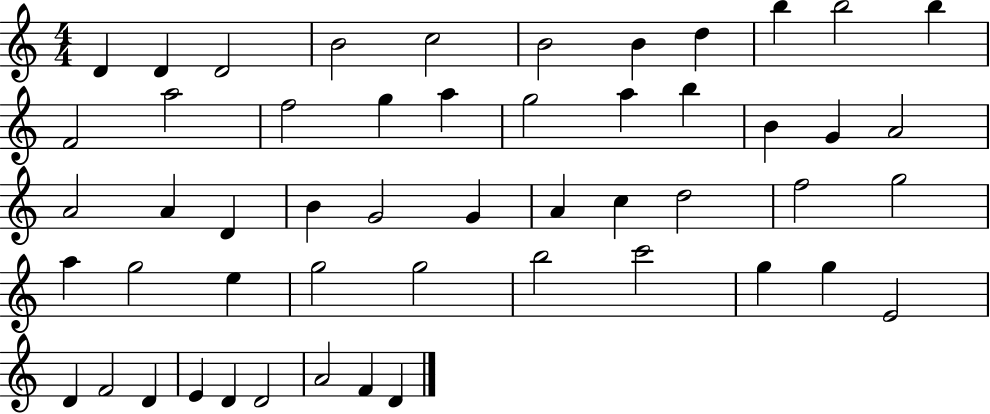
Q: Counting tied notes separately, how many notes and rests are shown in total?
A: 52